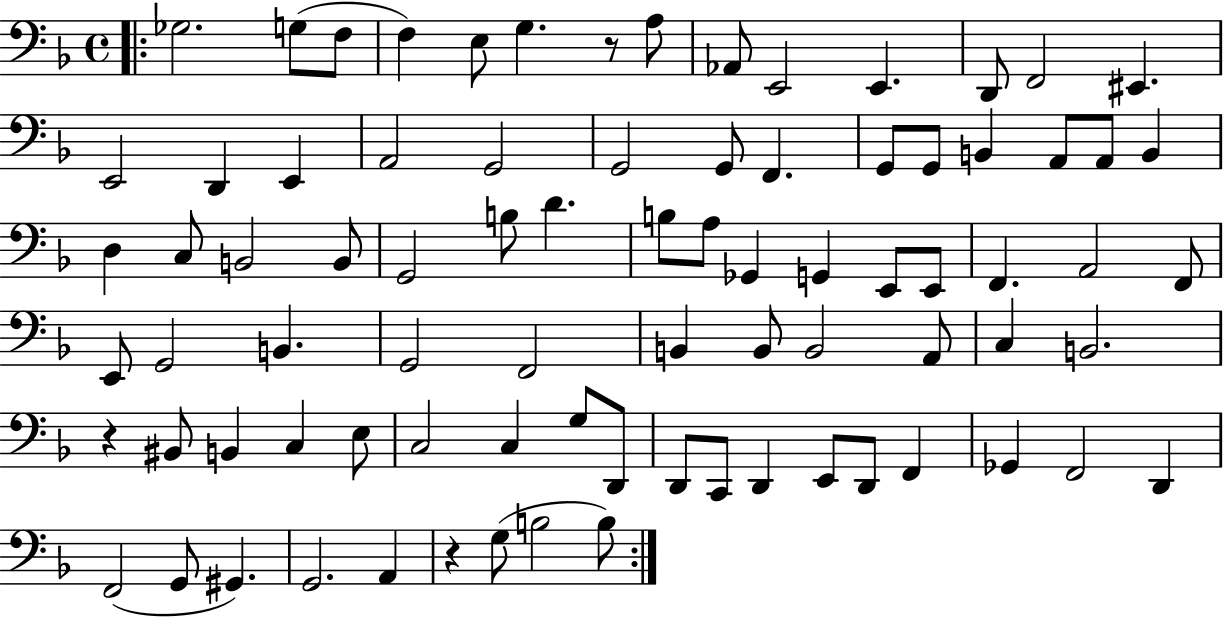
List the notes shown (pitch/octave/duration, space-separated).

Gb3/h. G3/e F3/e F3/q E3/e G3/q. R/e A3/e Ab2/e E2/h E2/q. D2/e F2/h E#2/q. E2/h D2/q E2/q A2/h G2/h G2/h G2/e F2/q. G2/e G2/e B2/q A2/e A2/e B2/q D3/q C3/e B2/h B2/e G2/h B3/e D4/q. B3/e A3/e Gb2/q G2/q E2/e E2/e F2/q. A2/h F2/e E2/e G2/h B2/q. G2/h F2/h B2/q B2/e B2/h A2/e C3/q B2/h. R/q B#2/e B2/q C3/q E3/e C3/h C3/q G3/e D2/e D2/e C2/e D2/q E2/e D2/e F2/q Gb2/q F2/h D2/q F2/h G2/e G#2/q. G2/h. A2/q R/q G3/e B3/h B3/e